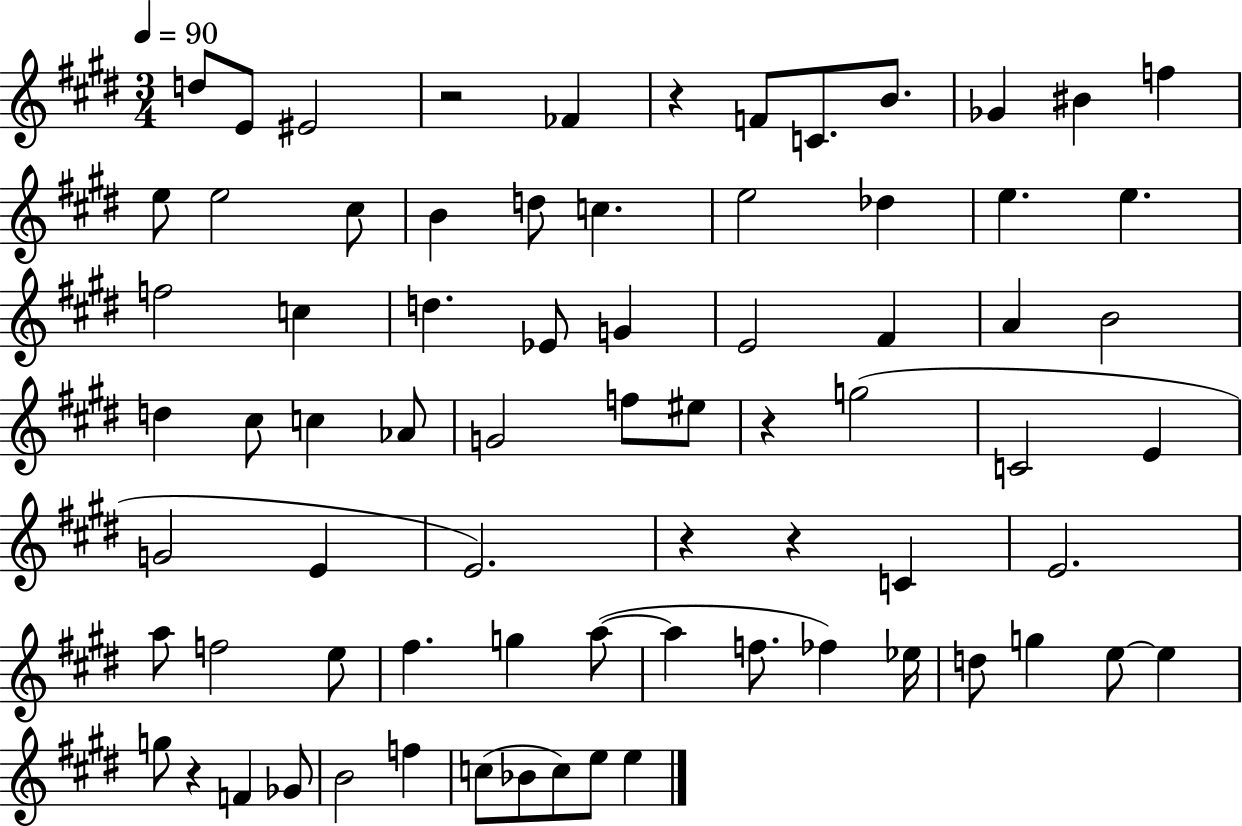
X:1
T:
M:3/4
L:1/8
Q:1/4=90
K:E
=d E ^E4 | z4 _F2 | z2 =F =C3/2 B3/2 | _G2 ^B2 =f2 |
e e4 c | B2 =d =c3 | e4 _d2 | e3 e3 |
=f4 =c2 | =d3 _E =G2 | E4 F2 | A2 B4 |
=d2 c =c2 _A | =G4 =f ^e | z2 (=g4 | =C4 E2 |
=G4 E2 | E6) | z2 z2 =C2 | E6 |
a =f4 e | f3 =g2 (a- | a2 =f3/2 _f2) _e/2 | =d =g2 e- e2 |
=g z2 =F2 _G | B4 =f2 | (=c _B =c) e e2 |]